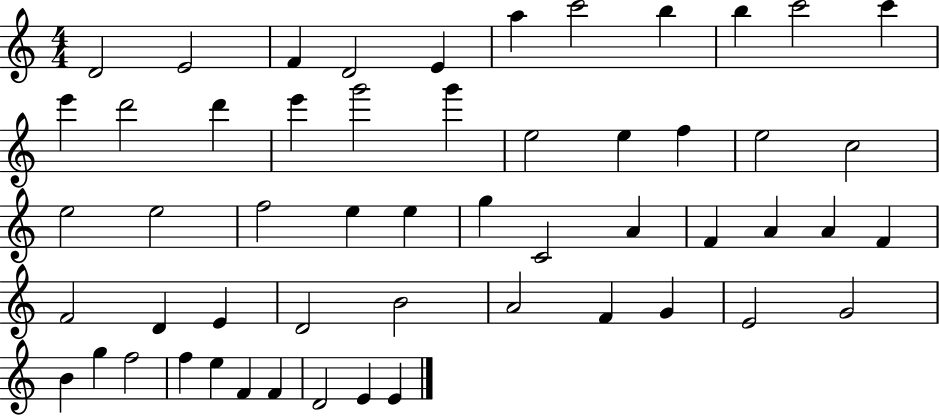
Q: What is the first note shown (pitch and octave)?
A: D4